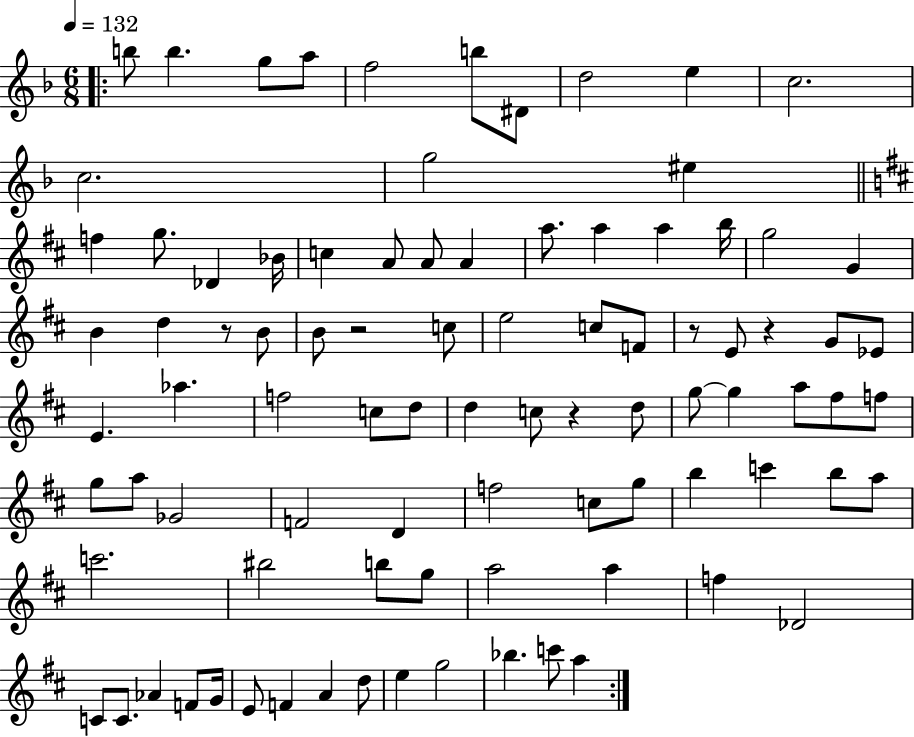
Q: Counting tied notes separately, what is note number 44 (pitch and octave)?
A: D5